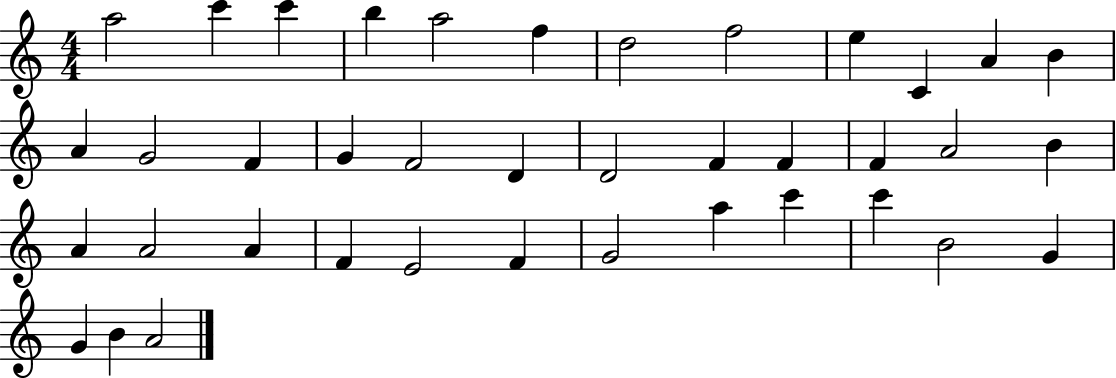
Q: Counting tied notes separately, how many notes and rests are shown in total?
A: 39